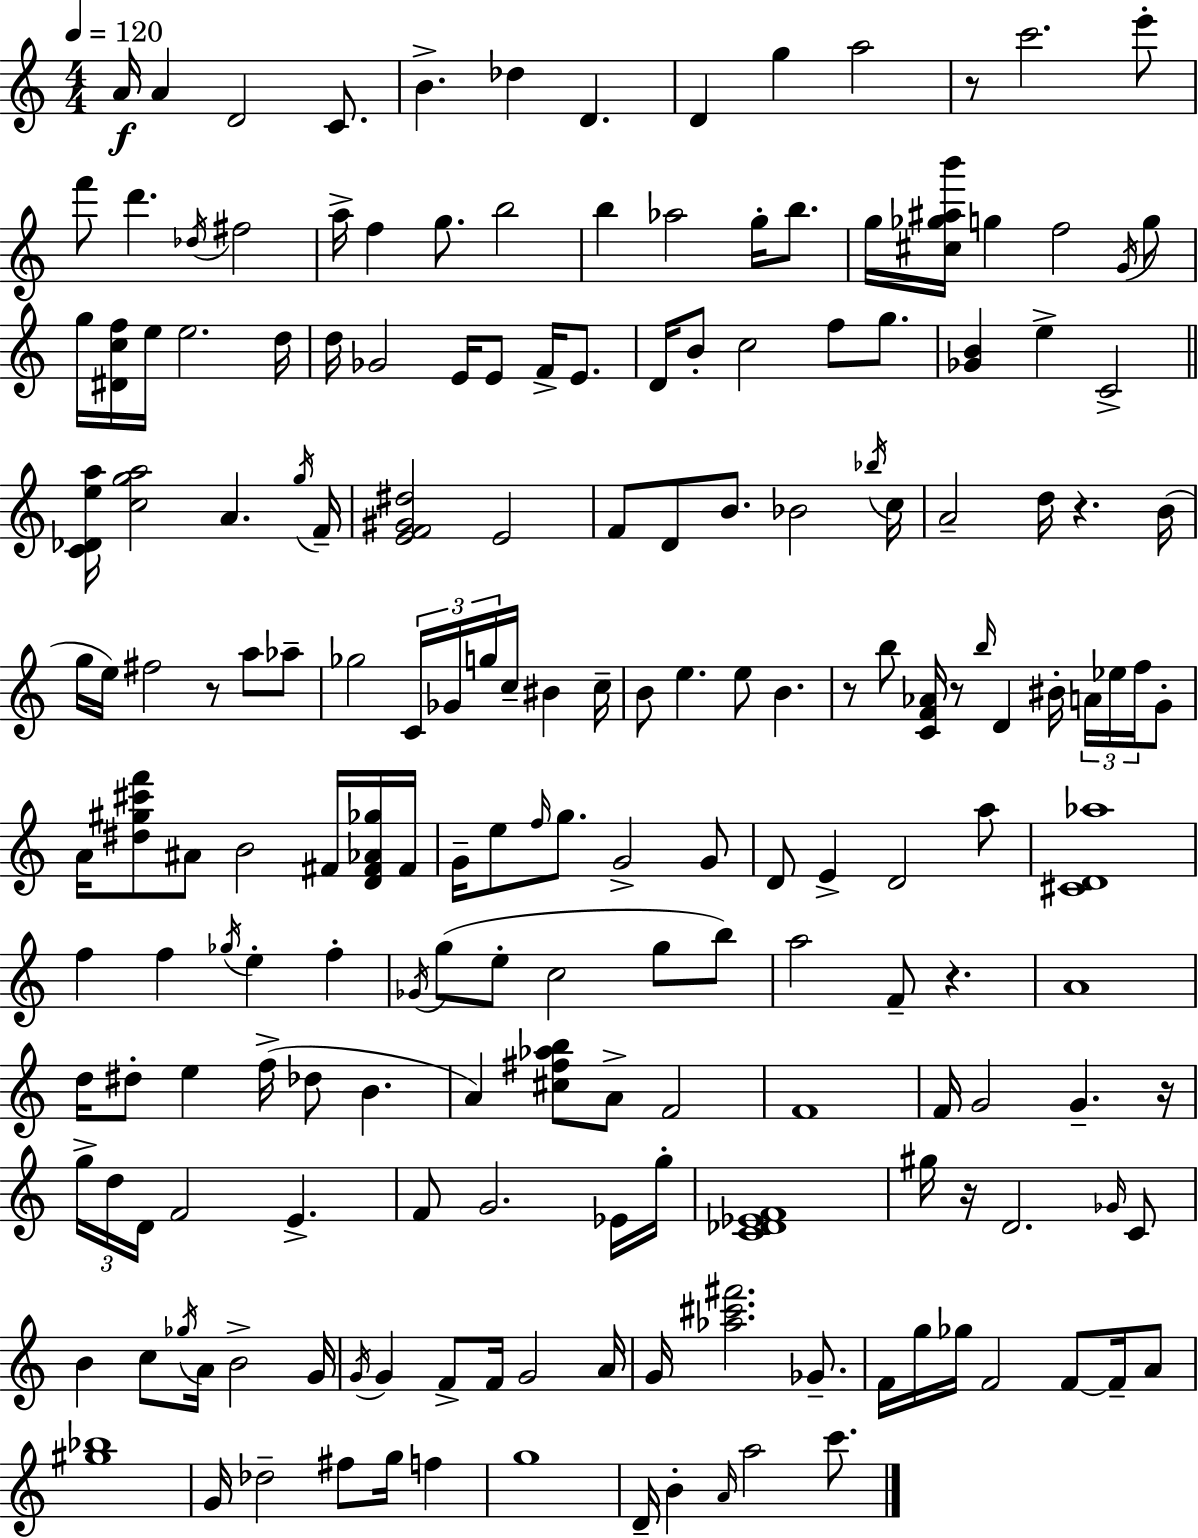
{
  \clef treble
  \numericTimeSignature
  \time 4/4
  \key c \major
  \tempo 4 = 120
  a'16\f a'4 d'2 c'8. | b'4.-> des''4 d'4. | d'4 g''4 a''2 | r8 c'''2. e'''8-. | \break f'''8 d'''4. \acciaccatura { des''16 } fis''2 | a''16-> f''4 g''8. b''2 | b''4 aes''2 g''16-. b''8. | g''16 <cis'' ges'' ais'' b'''>16 g''4 f''2 \acciaccatura { g'16 } g''8 | \break g''16 <dis' c'' f''>16 e''16 e''2. d''16 | d''16 ges'2 e'16 e'8 f'16-> e'8. | d'16 b'8-. c''2 f''8 g''8. | <ges' b'>4 e''4-> c'2-> | \break \bar "||" \break \key a \minor <c' des' e'' a''>16 <c'' g'' a''>2 a'4. \acciaccatura { g''16 } f'16-- | <e' f' gis' dis''>2 e'2 | f'8 d'8 b'8. bes'2 \acciaccatura { bes''16 } c''16 | a'2-- d''16 r4. b'16( | \break g''16 e''16) fis''2 r8 a''8 aes''8-- | ges''2 \tuplet 3/2 { c'16 ges'16 g''16 } c''16-- bis'4 c''16-- | b'8 e''4. e''8 b'4. | r8 b''8 <c' f' aes'>16 r8 \grace { b''16 } d'4 bis'16-. \tuplet 3/2 { a'16 ees''16 f''16 } g'8-. | \break a'16 <dis'' gis'' cis''' f'''>8 ais'8 b'2 fis'16 <d' fis' aes' ges''>16 fis'16 | g'16-- e''8 \grace { f''16 } g''8. g'2-> g'8 | d'8 e'4-> d'2 a''8 | <cis' d' aes''>1 | \break f''4 f''4 \acciaccatura { ges''16 } e''4-. f''4-. | \acciaccatura { ges'16 }( g''8 e''8-. c''2 g''8 b''8) | a''2 f'8-- r4. | a'1 | \break d''16 dis''8-. e''4 f''16->( des''8 b'4. | a'4) <cis'' fis'' aes'' b''>8 a'8-> f'2 | f'1 | f'16 g'2 g'4.-- r16 | \break \tuplet 3/2 { g''16-> d''16 d'16 } f'2 e'4.-> | f'8 g'2. ees'16 g''16-. | <c' des' ees' f'>1 | gis''16 r16 d'2. \grace { ges'16 } c'8 | \break b'4 c''8 \acciaccatura { ges''16 } a'16 b'2-> g'16 | \acciaccatura { g'16 } g'4 f'8-> f'16 g'2 a'16 | g'16 <aes'' cis''' fis'''>2. ges'8.-- | f'16 g''16 ges''16 f'2 f'8~ f'16-- a'8 | \break <gis'' bes''>1 | g'16 des''2-- fis''8 g''16 f''4 | g''1 | d'16-- b'4-. \grace { a'16 } a''2 c'''8. | \break \bar "|."
}